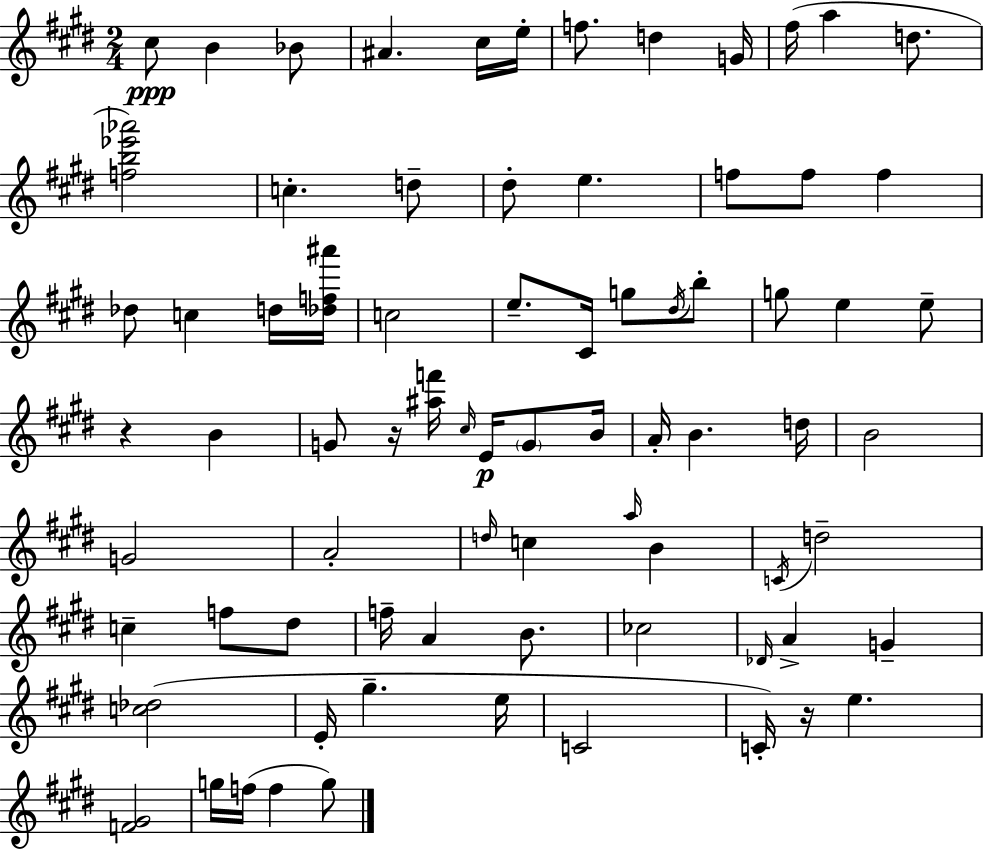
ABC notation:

X:1
T:
M:2/4
L:1/8
K:E
!ppp!c B2 _B | ^A3 c/2 .e/2 | =f3/2 =d2 =G/2 | (f/2 a2 =d3/2 |
[=fb_e'_a']4) | .=c3 !tenuto!=d | .d e3 | =f =f =f2 |
_d =c2 =d/2 [_d=f^a']/2 | =c4 | !tenuto!e3/2 C/2 =g {/d/2} .b | =g e2 !tenuto!e |
z2 B2 | =G z/2 [^a=f']/2 {c/2} !p!E/2 =G B/2 | .A/2 B3 =d/2 | B4 |
=G4 | .A4 | {=d/2} =c2 {a/2} B2 | {/=C/2} !tenuto!=d4 |
!tenuto!=c2 =f d | !tenuto!=f/2 A2 B3/2 | _c4 | {_D/2} !accent!A2 !tenuto!=G2 |
([=c_d]4 | .E/2 !tenuto!g3 e/2 | =C4 | .=C/2) z/2 e3 |
[=FG]4 | =g/2 (=f/2 =f2 =g) |]